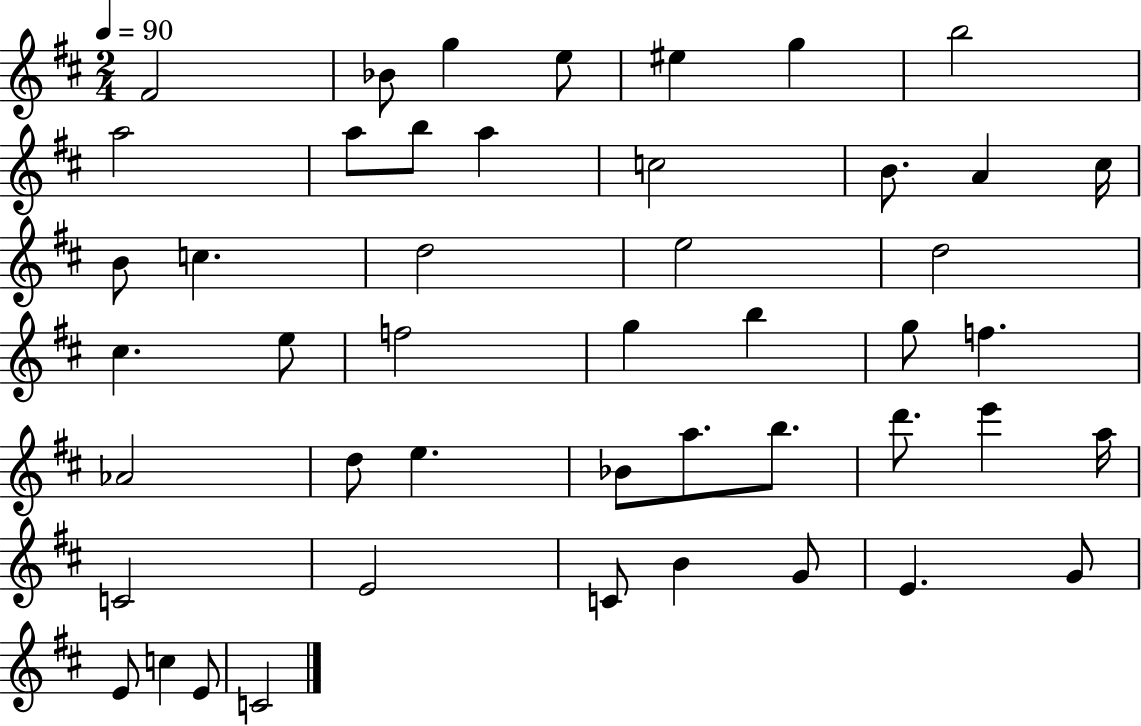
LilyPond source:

{
  \clef treble
  \numericTimeSignature
  \time 2/4
  \key d \major
  \tempo 4 = 90
  fis'2 | bes'8 g''4 e''8 | eis''4 g''4 | b''2 | \break a''2 | a''8 b''8 a''4 | c''2 | b'8. a'4 cis''16 | \break b'8 c''4. | d''2 | e''2 | d''2 | \break cis''4. e''8 | f''2 | g''4 b''4 | g''8 f''4. | \break aes'2 | d''8 e''4. | bes'8 a''8. b''8. | d'''8. e'''4 a''16 | \break c'2 | e'2 | c'8 b'4 g'8 | e'4. g'8 | \break e'8 c''4 e'8 | c'2 | \bar "|."
}